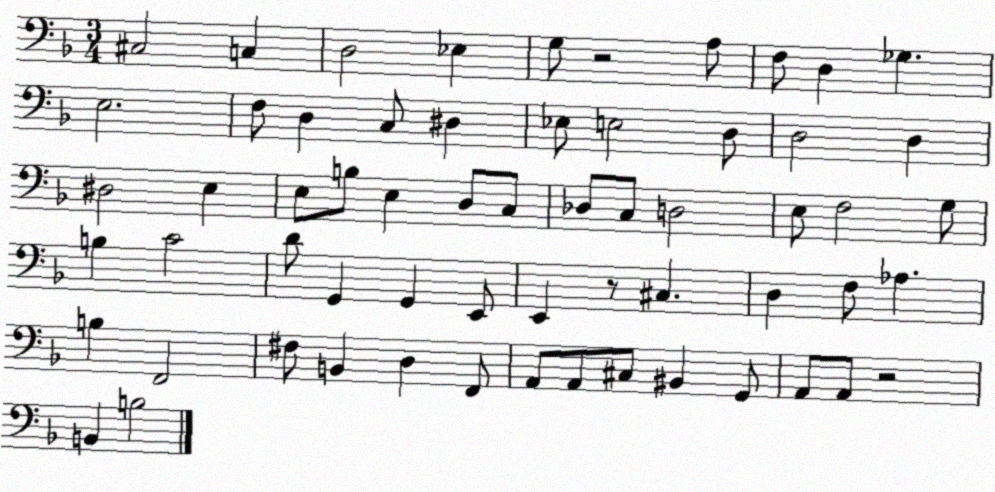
X:1
T:
M:3/4
L:1/8
K:F clef=bass
^C,4 =C,2 | D,4 _E,2 | G, z4 A, | F, D,2 _G,3 |
E,6 | F, D,2 C, ^D,2 | _E, =E,4 D, | D,4 D,2 |
^D,4 E,2 | E, =B, E,2 D, C, | _D, C, =D,4 | E, F,4 G, |
=B,2 C4 | D G,,2 G,,2 E,, | E,,2 z ^C,3 | D,2 F, _A,3 |
=B,2 F,,4 | ^F, =B,,2 D,2 =F,, | A,, A,, ^C, ^B,,2 G,, | A,, A,, z4 |
=B,,2 =B,4 |]